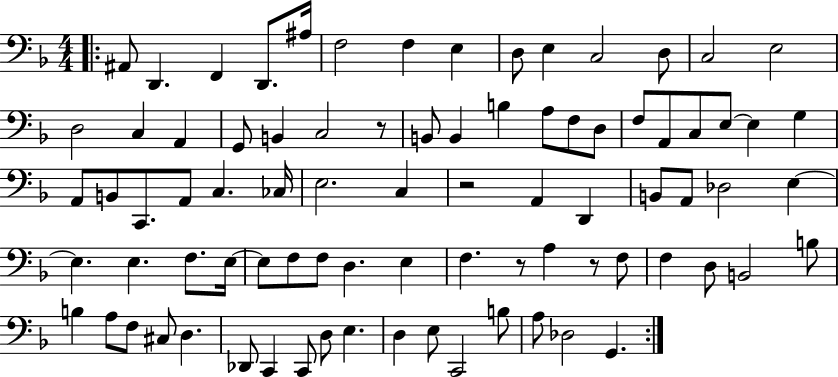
{
  \clef bass
  \numericTimeSignature
  \time 4/4
  \key f \major
  \repeat volta 2 { \bar ".|:" ais,8 d,4. f,4 d,8. ais16 | f2 f4 e4 | d8 e4 c2 d8 | c2 e2 | \break d2 c4 a,4 | g,8 b,4 c2 r8 | b,8 b,4 b4 a8 f8 d8 | f8 a,8 c8 e8~ e4 g4 | \break a,8 b,8 c,8. a,8 c4. ces16 | e2. c4 | r2 a,4 d,4 | b,8 a,8 des2 e4~ | \break e4. e4. f8. e16~ | e8 f8 f8 d4. e4 | f4. r8 a4 r8 f8 | f4 d8 b,2 b8 | \break b4 a8 f8 cis8 d4. | des,8 c,4 c,8 d8 e4. | d4 e8 c,2 b8 | a8 des2 g,4. | \break }
}